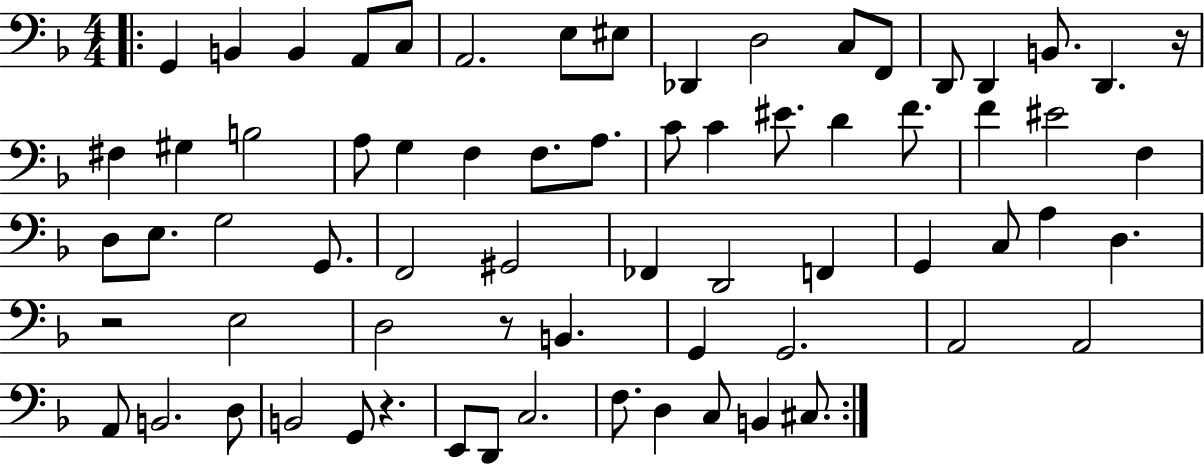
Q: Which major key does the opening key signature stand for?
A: F major